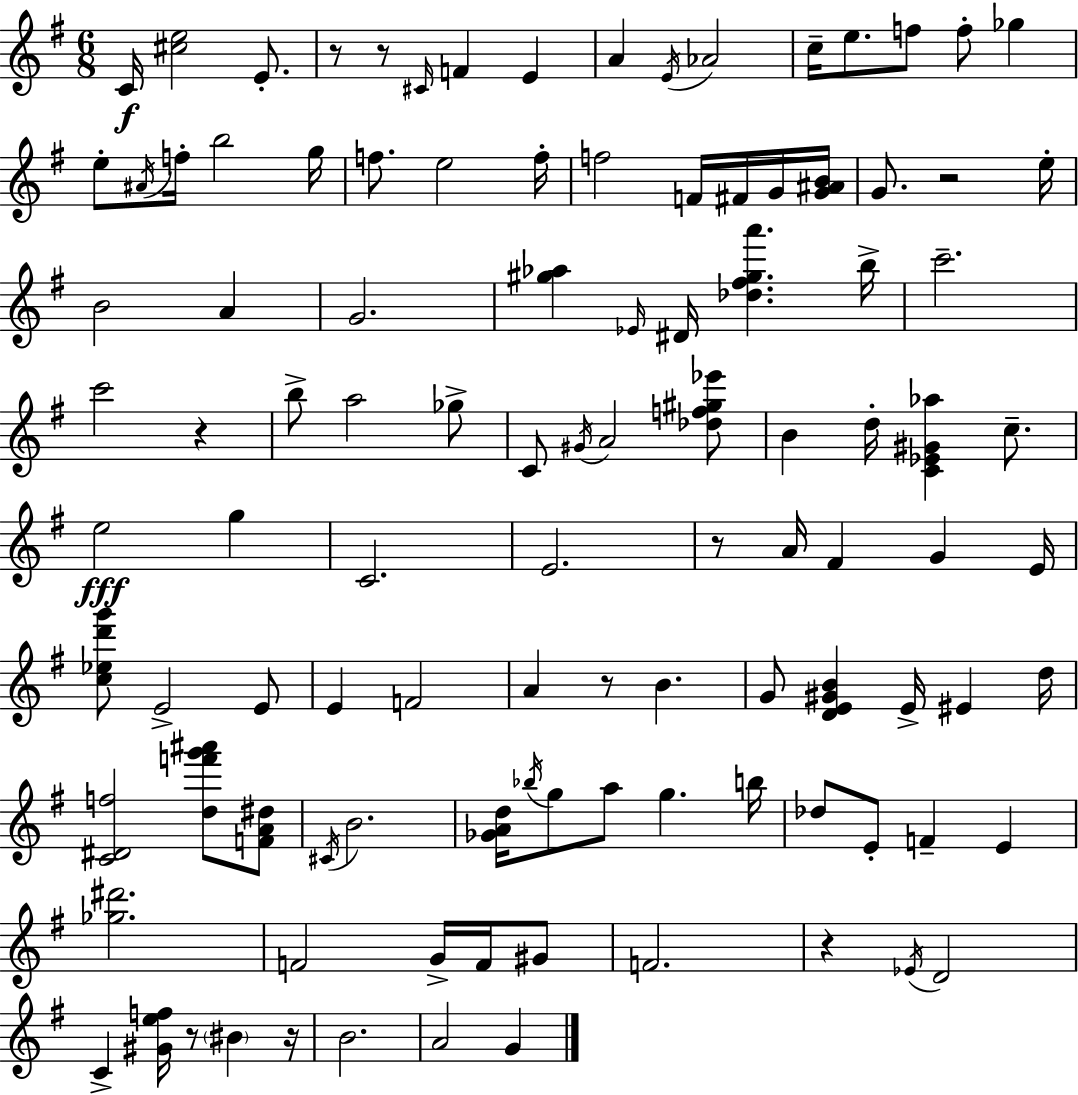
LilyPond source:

{
  \clef treble
  \numericTimeSignature
  \time 6/8
  \key g \major
  c'16\f <cis'' e''>2 e'8.-. | r8 r8 \grace { cis'16 } f'4 e'4 | a'4 \acciaccatura { e'16 } aes'2 | c''16-- e''8. f''8 f''8-. ges''4 | \break e''8-. \acciaccatura { ais'16 } f''16-. b''2 g''16 | f''8. e''2 f''16-. | f''2 f'16 fis'16 g'16 <g' ais' b'>16 | g'8. r2 e''16-. | \break b'2 a'4 | g'2. | <gis'' aes''>4 \grace { ees'16 } dis'16 <des'' fis'' gis'' a'''>4. b''16-> | c'''2.-- | \break c'''2 r4 | b''8-> a''2 ges''8-> | c'8 \acciaccatura { gis'16 } a'2 <des'' f'' gis'' ees'''>8 | b'4 d''16-. <c' ees' gis' aes''>4 c''8.-- | \break e''2\fff g''4 | c'2. | e'2. | r8 a'16 fis'4 g'4 e'16 | \break <c'' ees'' d''' g'''>8 e'2-> e'8 | e'4 f'2 | a'4 r8 b'4. | g'8 <d' e' gis' b'>4 e'16-> eis'4 d''16 | \break <c' dis' f''>2 <d'' f''' g''' ais'''>8 <f' a' dis''>8 | \acciaccatura { cis'16 } b'2. | <ges' a' d''>16 \acciaccatura { bes''16 } g''8 a''8 g''4. b''16 | des''8 e'8-. f'4-- e'4 | \break <ges'' dis'''>2. | f'2 g'16-> f'16 gis'8 | f'2. | r4 \acciaccatura { ees'16 } d'2 | \break c'4-> <gis' e'' f''>16 r8 \parenthesize bis'4 r16 | b'2. | a'2 g'4 | \bar "|."
}